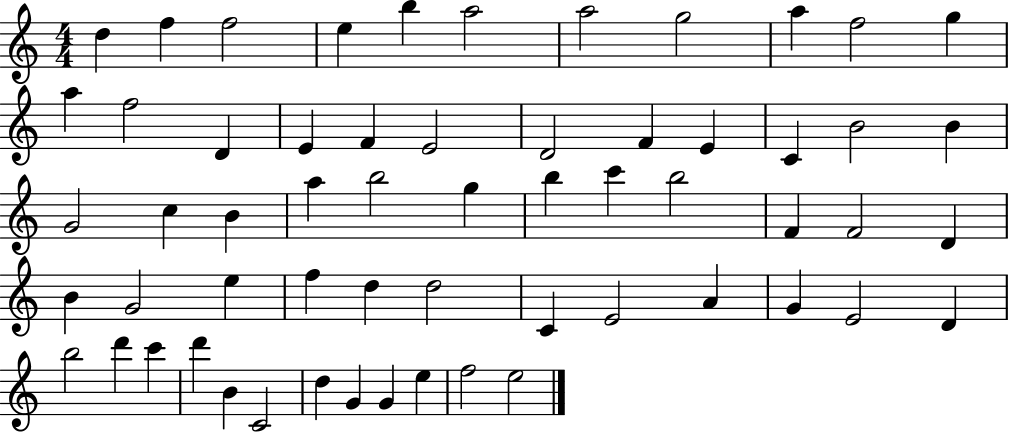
{
  \clef treble
  \numericTimeSignature
  \time 4/4
  \key c \major
  d''4 f''4 f''2 | e''4 b''4 a''2 | a''2 g''2 | a''4 f''2 g''4 | \break a''4 f''2 d'4 | e'4 f'4 e'2 | d'2 f'4 e'4 | c'4 b'2 b'4 | \break g'2 c''4 b'4 | a''4 b''2 g''4 | b''4 c'''4 b''2 | f'4 f'2 d'4 | \break b'4 g'2 e''4 | f''4 d''4 d''2 | c'4 e'2 a'4 | g'4 e'2 d'4 | \break b''2 d'''4 c'''4 | d'''4 b'4 c'2 | d''4 g'4 g'4 e''4 | f''2 e''2 | \break \bar "|."
}